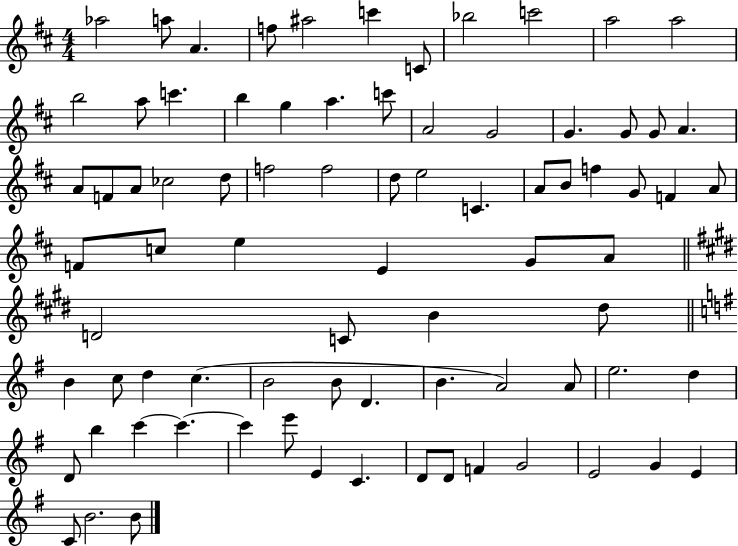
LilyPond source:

{
  \clef treble
  \numericTimeSignature
  \time 4/4
  \key d \major
  aes''2 a''8 a'4. | f''8 ais''2 c'''4 c'8 | bes''2 c'''2 | a''2 a''2 | \break b''2 a''8 c'''4. | b''4 g''4 a''4. c'''8 | a'2 g'2 | g'4. g'8 g'8 a'4. | \break a'8 f'8 a'8 ces''2 d''8 | f''2 f''2 | d''8 e''2 c'4. | a'8 b'8 f''4 g'8 f'4 a'8 | \break f'8 c''8 e''4 e'4 g'8 a'8 | \bar "||" \break \key e \major d'2 c'8 b'4 dis''8 | \bar "||" \break \key g \major b'4 c''8 d''4 c''4.( | b'2 b'8 d'4. | b'4. a'2) a'8 | e''2. d''4 | \break d'8 b''4 c'''4~ c'''4.~ | c'''4 e'''8 e'4 c'4. | d'8 d'8 f'4 g'2 | e'2 g'4 e'4 | \break c'8 b'2. b'8 | \bar "|."
}